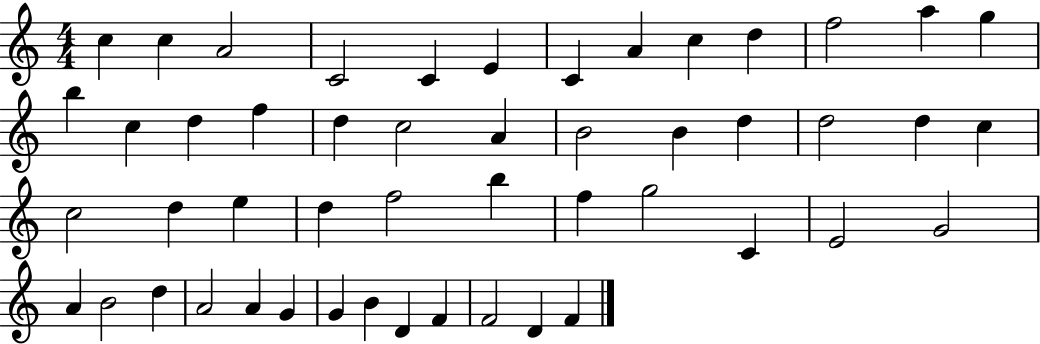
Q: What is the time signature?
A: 4/4